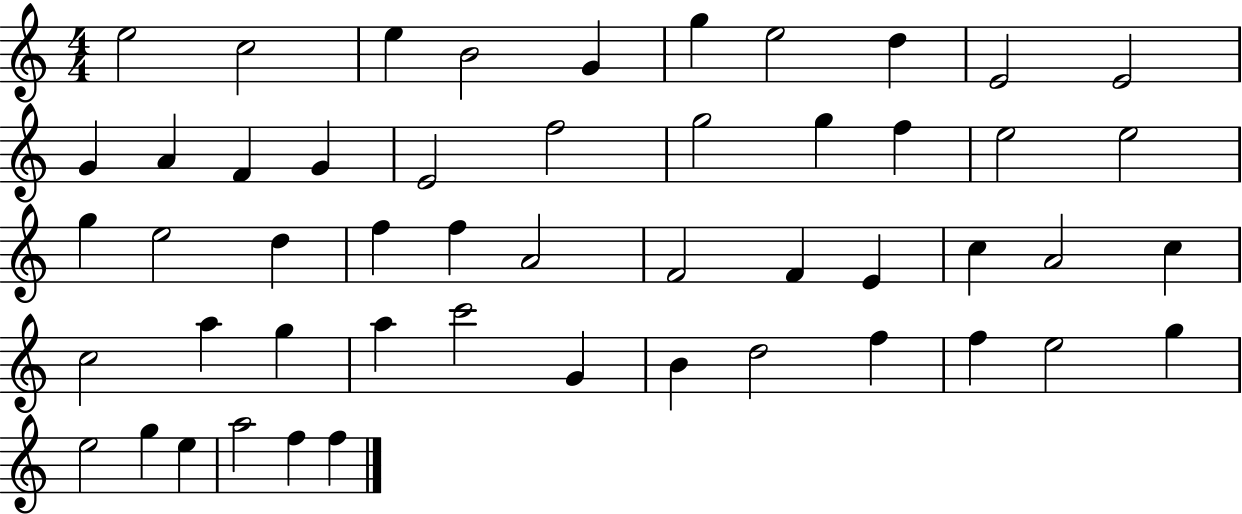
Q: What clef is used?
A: treble